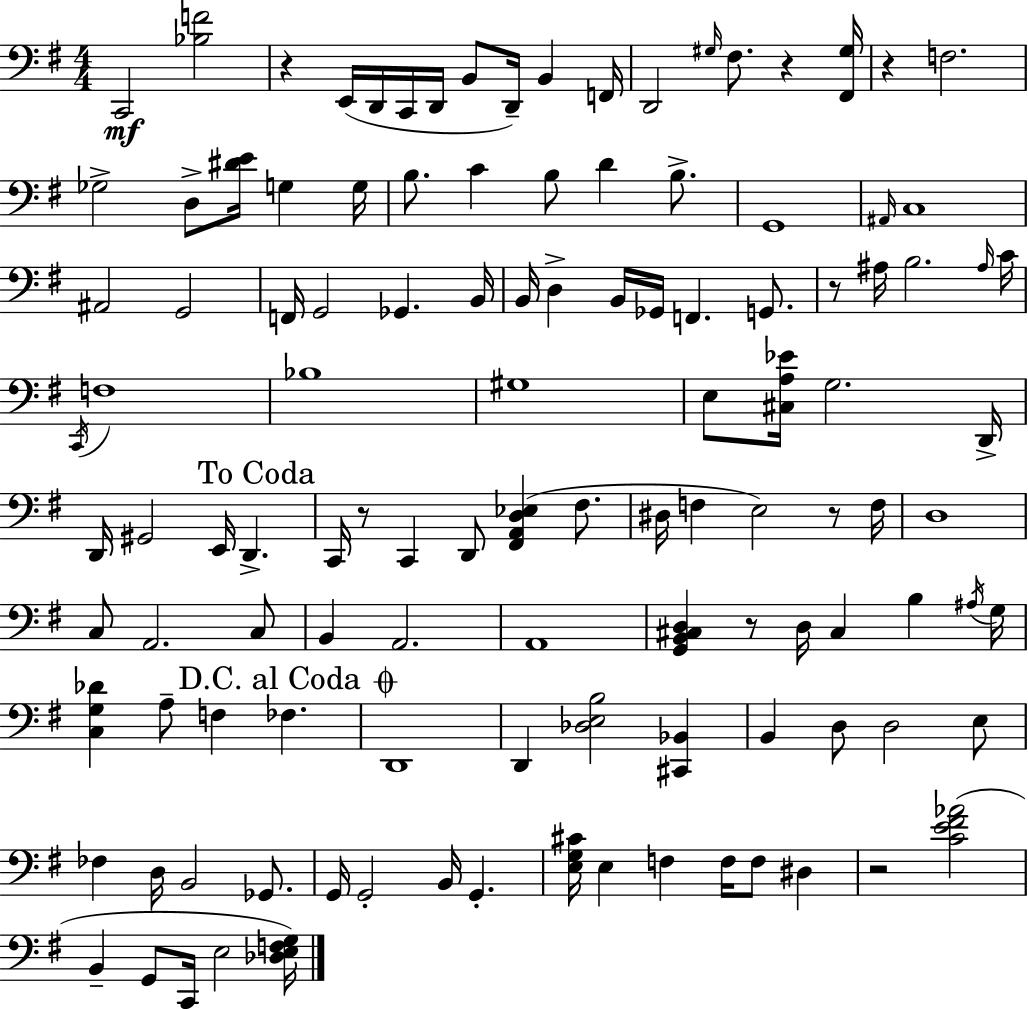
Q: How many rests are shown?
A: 8